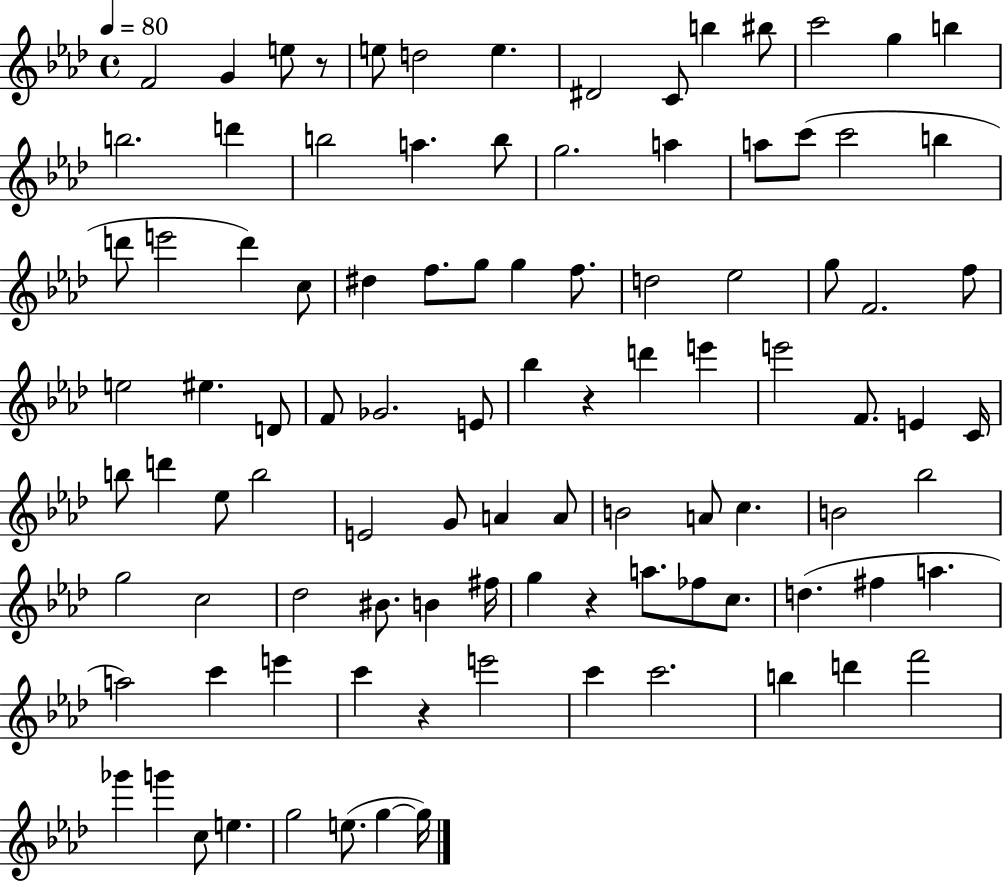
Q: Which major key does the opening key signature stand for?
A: Ab major